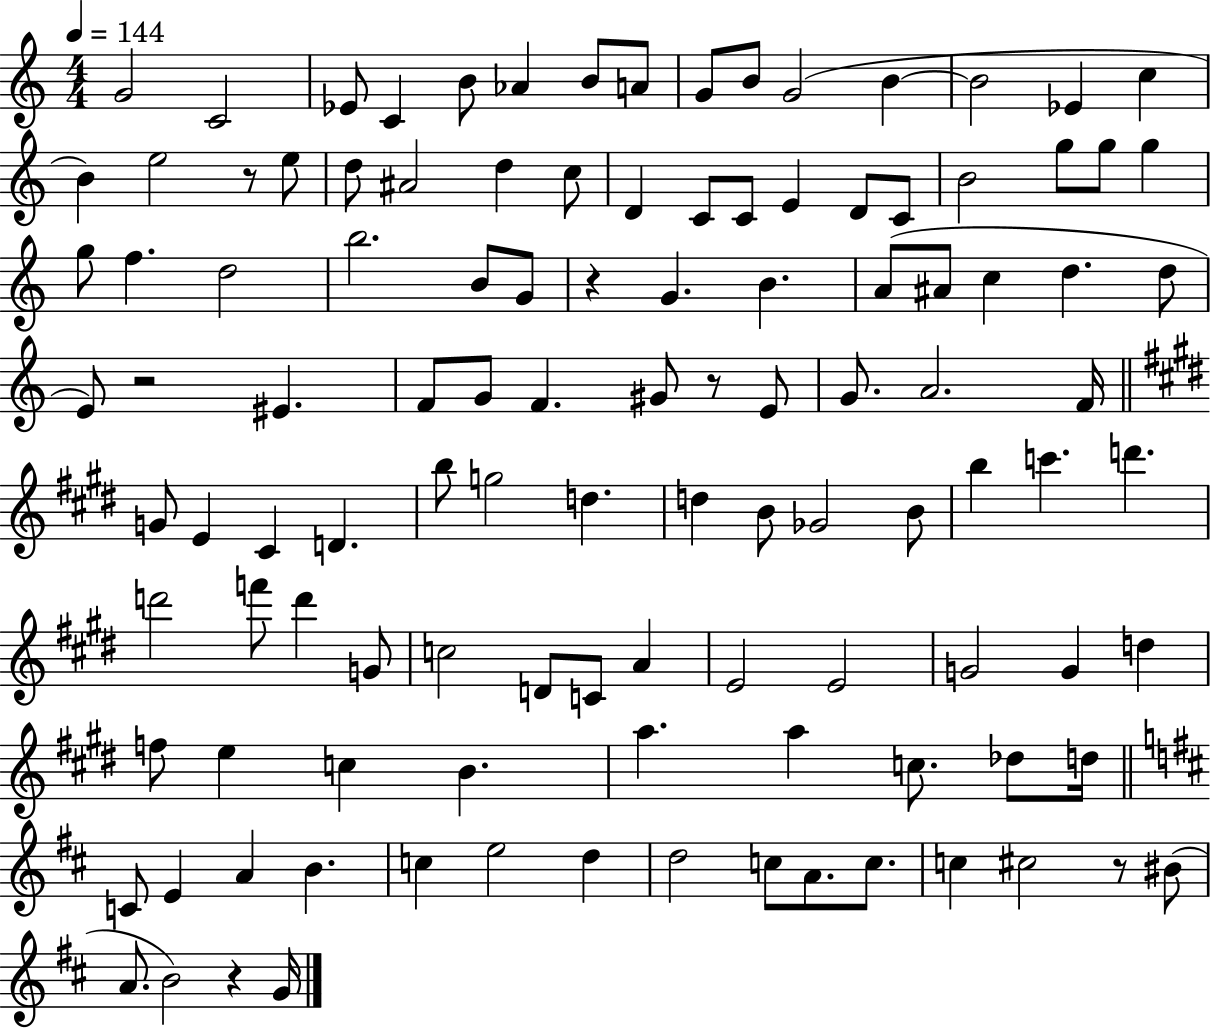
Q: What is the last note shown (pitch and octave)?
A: G4